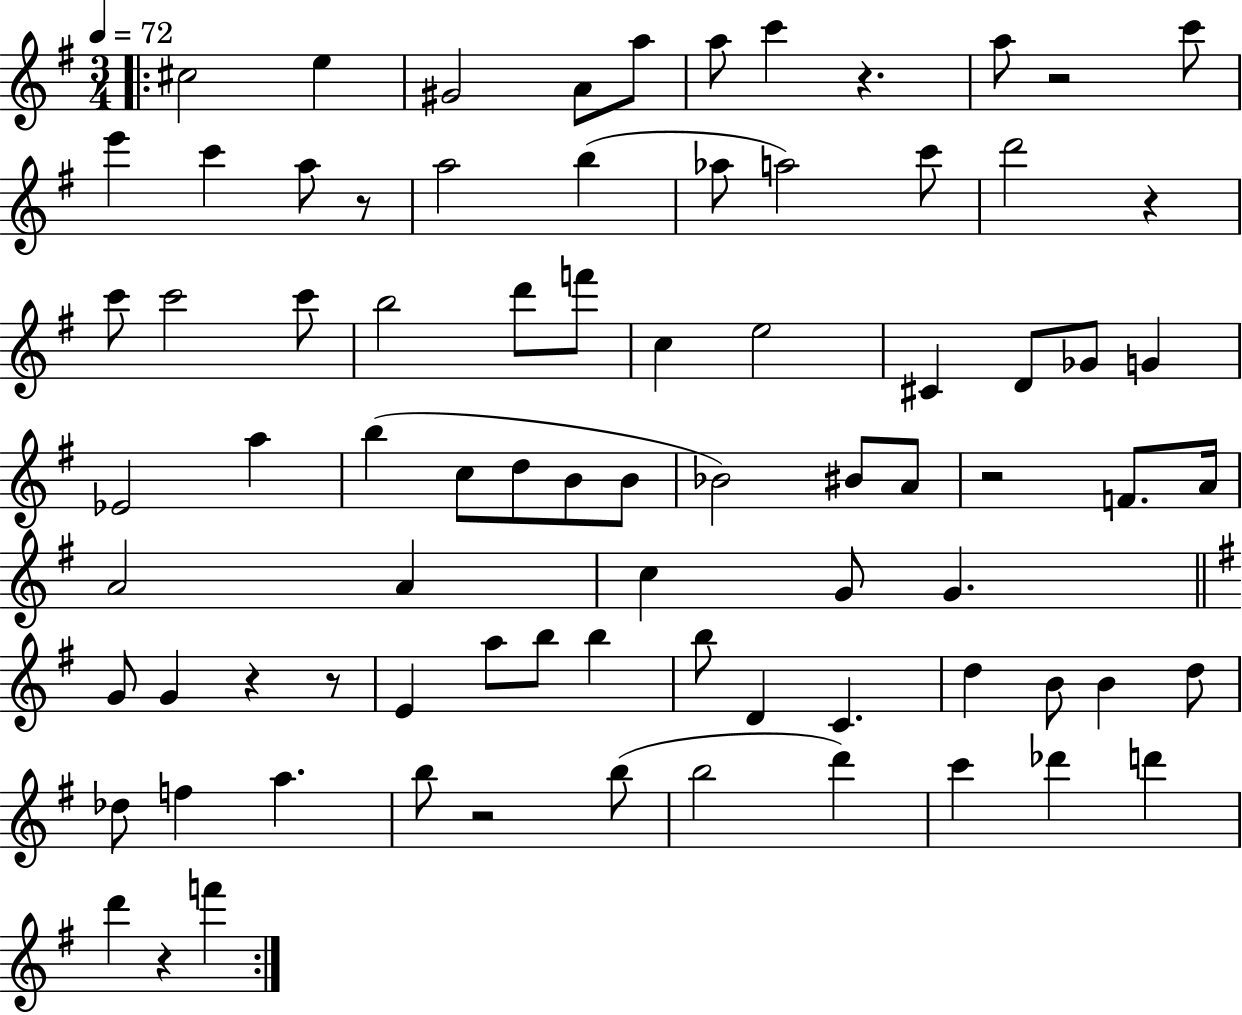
X:1
T:
M:3/4
L:1/8
Q:1/4=72
K:G
|: ^c4 e2 | ^G4 A a | a c'2 z3 | a z4 c' |
e'2 c'2 a z | a4 (b2 | _a =a4) c' | d'4 z2 |
c' c'4 c' | b4 d' =f' | c2 e4 | ^C2 D _G =G2 |
_E4 a2 | (b2 c d B B | _B4) ^B A | z4 =F3/2 A/2 |
A4 A2 | c2 G G3 ||
K:Em
G G2 z2 z | E2 a b b2 | b D2 C3 | d2 B B2 d |
_d =f2 a3 | b z4 (b | b4 d'2) | c'2 _d'2 =d'2 |
d'2 z2 =f'2 :|